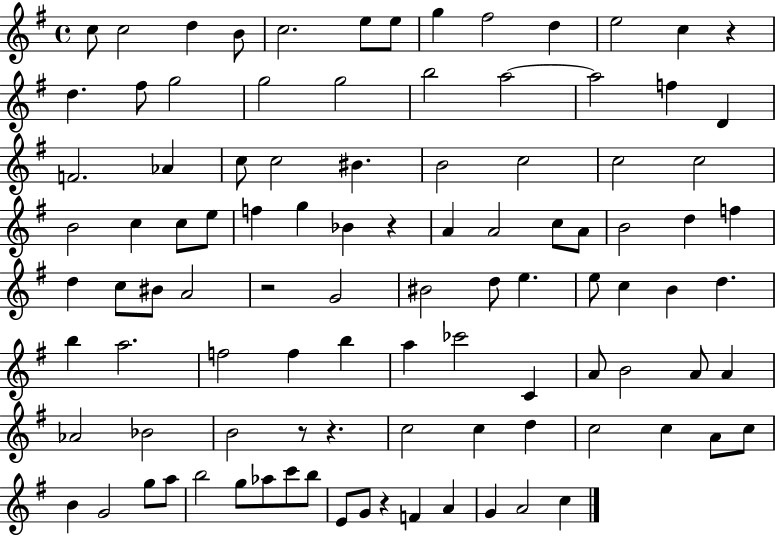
C5/e C5/h D5/q B4/e C5/h. E5/e E5/e G5/q F#5/h D5/q E5/h C5/q R/q D5/q. F#5/e G5/h G5/h G5/h B5/h A5/h A5/h F5/q D4/q F4/h. Ab4/q C5/e C5/h B#4/q. B4/h C5/h C5/h C5/h B4/h C5/q C5/e E5/e F5/q G5/q Bb4/q R/q A4/q A4/h C5/e A4/e B4/h D5/q F5/q D5/q C5/e B#4/e A4/h R/h G4/h B#4/h D5/e E5/q. E5/e C5/q B4/q D5/q. B5/q A5/h. F5/h F5/q B5/q A5/q Cb6/h C4/q A4/e B4/h A4/e A4/q Ab4/h Bb4/h B4/h R/e R/q. C5/h C5/q D5/q C5/h C5/q A4/e C5/e B4/q G4/h G5/e A5/e B5/h G5/e Ab5/e C6/e B5/e E4/e G4/e R/q F4/q A4/q G4/q A4/h C5/q